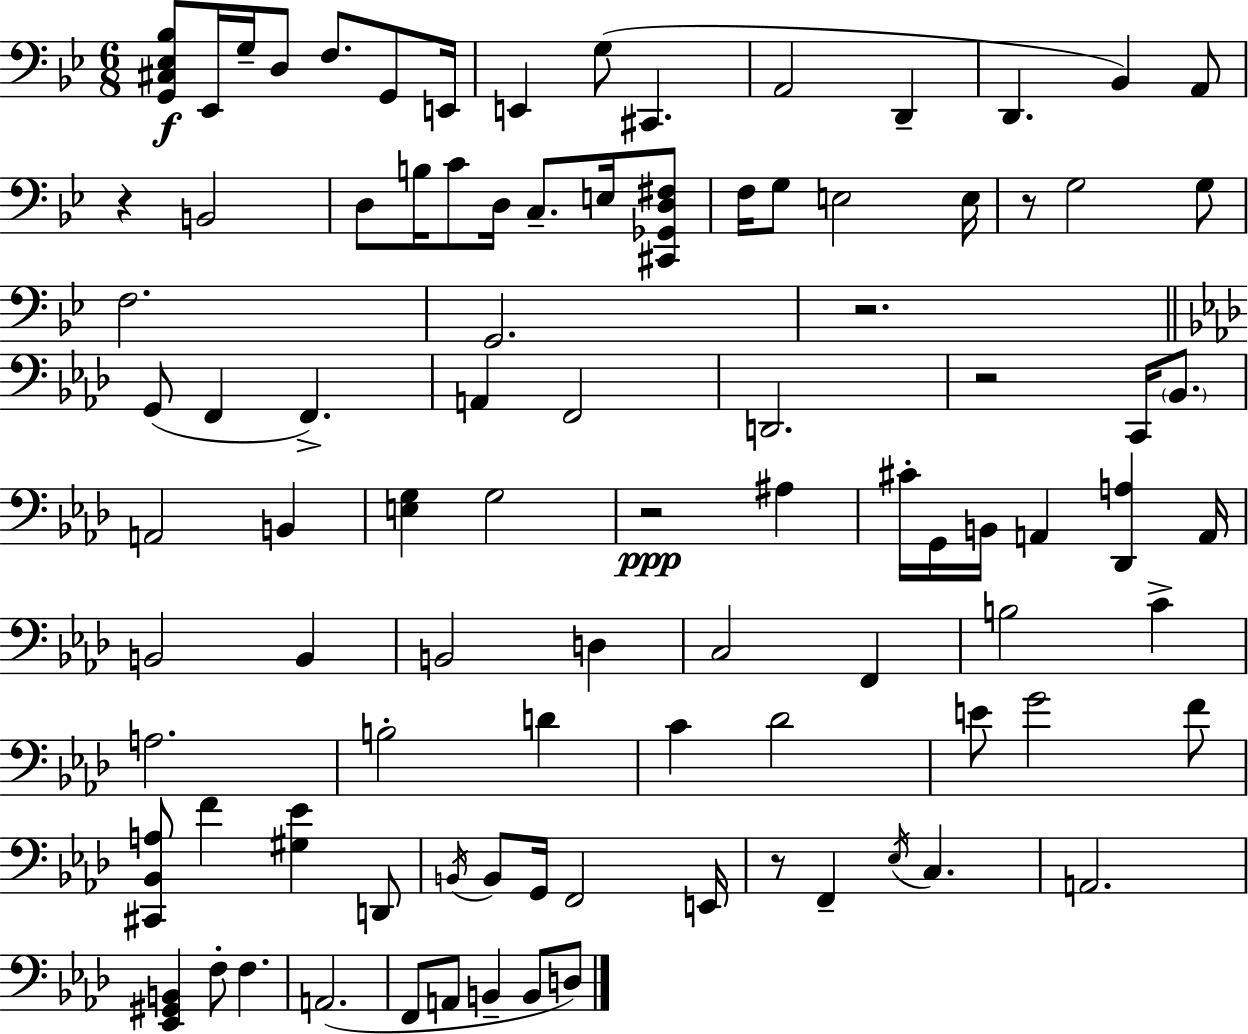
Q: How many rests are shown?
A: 6